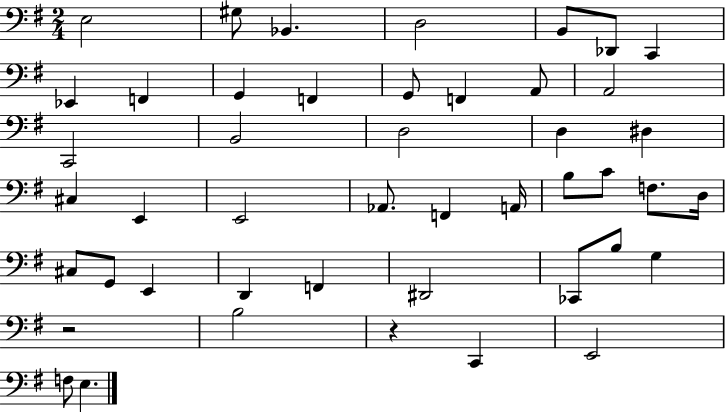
E3/h G#3/e Bb2/q. D3/h B2/e Db2/e C2/q Eb2/q F2/q G2/q F2/q G2/e F2/q A2/e A2/h C2/h B2/h D3/h D3/q D#3/q C#3/q E2/q E2/h Ab2/e. F2/q A2/s B3/e C4/e F3/e. D3/s C#3/e G2/e E2/q D2/q F2/q D#2/h Cb2/e B3/e G3/q R/h B3/h R/q C2/q E2/h F3/e E3/q.